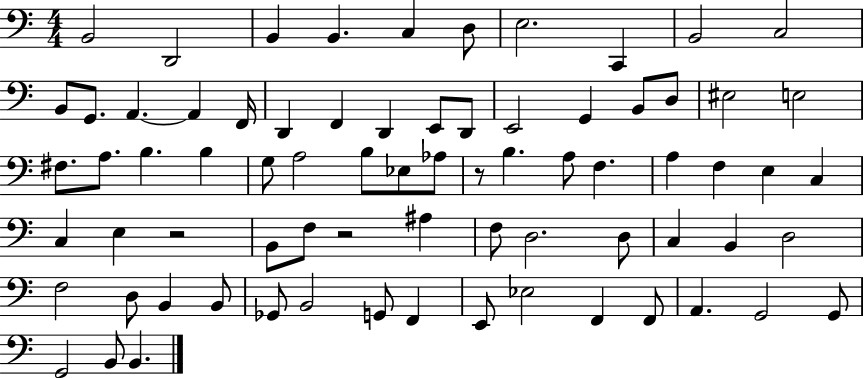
{
  \clef bass
  \numericTimeSignature
  \time 4/4
  \key c \major
  b,2 d,2 | b,4 b,4. c4 d8 | e2. c,4 | b,2 c2 | \break b,8 g,8. a,4.~ a,4 f,16 | d,4 f,4 d,4 e,8 d,8 | e,2 g,4 b,8 d8 | eis2 e2 | \break fis8. a8. b4. b4 | g8 a2 b8 ees8 aes8 | r8 b4. a8 f4. | a4 f4 e4 c4 | \break c4 e4 r2 | b,8 f8 r2 ais4 | f8 d2. d8 | c4 b,4 d2 | \break f2 d8 b,4 b,8 | ges,8 b,2 g,8 f,4 | e,8 ees2 f,4 f,8 | a,4. g,2 g,8 | \break g,2 b,8 b,4. | \bar "|."
}